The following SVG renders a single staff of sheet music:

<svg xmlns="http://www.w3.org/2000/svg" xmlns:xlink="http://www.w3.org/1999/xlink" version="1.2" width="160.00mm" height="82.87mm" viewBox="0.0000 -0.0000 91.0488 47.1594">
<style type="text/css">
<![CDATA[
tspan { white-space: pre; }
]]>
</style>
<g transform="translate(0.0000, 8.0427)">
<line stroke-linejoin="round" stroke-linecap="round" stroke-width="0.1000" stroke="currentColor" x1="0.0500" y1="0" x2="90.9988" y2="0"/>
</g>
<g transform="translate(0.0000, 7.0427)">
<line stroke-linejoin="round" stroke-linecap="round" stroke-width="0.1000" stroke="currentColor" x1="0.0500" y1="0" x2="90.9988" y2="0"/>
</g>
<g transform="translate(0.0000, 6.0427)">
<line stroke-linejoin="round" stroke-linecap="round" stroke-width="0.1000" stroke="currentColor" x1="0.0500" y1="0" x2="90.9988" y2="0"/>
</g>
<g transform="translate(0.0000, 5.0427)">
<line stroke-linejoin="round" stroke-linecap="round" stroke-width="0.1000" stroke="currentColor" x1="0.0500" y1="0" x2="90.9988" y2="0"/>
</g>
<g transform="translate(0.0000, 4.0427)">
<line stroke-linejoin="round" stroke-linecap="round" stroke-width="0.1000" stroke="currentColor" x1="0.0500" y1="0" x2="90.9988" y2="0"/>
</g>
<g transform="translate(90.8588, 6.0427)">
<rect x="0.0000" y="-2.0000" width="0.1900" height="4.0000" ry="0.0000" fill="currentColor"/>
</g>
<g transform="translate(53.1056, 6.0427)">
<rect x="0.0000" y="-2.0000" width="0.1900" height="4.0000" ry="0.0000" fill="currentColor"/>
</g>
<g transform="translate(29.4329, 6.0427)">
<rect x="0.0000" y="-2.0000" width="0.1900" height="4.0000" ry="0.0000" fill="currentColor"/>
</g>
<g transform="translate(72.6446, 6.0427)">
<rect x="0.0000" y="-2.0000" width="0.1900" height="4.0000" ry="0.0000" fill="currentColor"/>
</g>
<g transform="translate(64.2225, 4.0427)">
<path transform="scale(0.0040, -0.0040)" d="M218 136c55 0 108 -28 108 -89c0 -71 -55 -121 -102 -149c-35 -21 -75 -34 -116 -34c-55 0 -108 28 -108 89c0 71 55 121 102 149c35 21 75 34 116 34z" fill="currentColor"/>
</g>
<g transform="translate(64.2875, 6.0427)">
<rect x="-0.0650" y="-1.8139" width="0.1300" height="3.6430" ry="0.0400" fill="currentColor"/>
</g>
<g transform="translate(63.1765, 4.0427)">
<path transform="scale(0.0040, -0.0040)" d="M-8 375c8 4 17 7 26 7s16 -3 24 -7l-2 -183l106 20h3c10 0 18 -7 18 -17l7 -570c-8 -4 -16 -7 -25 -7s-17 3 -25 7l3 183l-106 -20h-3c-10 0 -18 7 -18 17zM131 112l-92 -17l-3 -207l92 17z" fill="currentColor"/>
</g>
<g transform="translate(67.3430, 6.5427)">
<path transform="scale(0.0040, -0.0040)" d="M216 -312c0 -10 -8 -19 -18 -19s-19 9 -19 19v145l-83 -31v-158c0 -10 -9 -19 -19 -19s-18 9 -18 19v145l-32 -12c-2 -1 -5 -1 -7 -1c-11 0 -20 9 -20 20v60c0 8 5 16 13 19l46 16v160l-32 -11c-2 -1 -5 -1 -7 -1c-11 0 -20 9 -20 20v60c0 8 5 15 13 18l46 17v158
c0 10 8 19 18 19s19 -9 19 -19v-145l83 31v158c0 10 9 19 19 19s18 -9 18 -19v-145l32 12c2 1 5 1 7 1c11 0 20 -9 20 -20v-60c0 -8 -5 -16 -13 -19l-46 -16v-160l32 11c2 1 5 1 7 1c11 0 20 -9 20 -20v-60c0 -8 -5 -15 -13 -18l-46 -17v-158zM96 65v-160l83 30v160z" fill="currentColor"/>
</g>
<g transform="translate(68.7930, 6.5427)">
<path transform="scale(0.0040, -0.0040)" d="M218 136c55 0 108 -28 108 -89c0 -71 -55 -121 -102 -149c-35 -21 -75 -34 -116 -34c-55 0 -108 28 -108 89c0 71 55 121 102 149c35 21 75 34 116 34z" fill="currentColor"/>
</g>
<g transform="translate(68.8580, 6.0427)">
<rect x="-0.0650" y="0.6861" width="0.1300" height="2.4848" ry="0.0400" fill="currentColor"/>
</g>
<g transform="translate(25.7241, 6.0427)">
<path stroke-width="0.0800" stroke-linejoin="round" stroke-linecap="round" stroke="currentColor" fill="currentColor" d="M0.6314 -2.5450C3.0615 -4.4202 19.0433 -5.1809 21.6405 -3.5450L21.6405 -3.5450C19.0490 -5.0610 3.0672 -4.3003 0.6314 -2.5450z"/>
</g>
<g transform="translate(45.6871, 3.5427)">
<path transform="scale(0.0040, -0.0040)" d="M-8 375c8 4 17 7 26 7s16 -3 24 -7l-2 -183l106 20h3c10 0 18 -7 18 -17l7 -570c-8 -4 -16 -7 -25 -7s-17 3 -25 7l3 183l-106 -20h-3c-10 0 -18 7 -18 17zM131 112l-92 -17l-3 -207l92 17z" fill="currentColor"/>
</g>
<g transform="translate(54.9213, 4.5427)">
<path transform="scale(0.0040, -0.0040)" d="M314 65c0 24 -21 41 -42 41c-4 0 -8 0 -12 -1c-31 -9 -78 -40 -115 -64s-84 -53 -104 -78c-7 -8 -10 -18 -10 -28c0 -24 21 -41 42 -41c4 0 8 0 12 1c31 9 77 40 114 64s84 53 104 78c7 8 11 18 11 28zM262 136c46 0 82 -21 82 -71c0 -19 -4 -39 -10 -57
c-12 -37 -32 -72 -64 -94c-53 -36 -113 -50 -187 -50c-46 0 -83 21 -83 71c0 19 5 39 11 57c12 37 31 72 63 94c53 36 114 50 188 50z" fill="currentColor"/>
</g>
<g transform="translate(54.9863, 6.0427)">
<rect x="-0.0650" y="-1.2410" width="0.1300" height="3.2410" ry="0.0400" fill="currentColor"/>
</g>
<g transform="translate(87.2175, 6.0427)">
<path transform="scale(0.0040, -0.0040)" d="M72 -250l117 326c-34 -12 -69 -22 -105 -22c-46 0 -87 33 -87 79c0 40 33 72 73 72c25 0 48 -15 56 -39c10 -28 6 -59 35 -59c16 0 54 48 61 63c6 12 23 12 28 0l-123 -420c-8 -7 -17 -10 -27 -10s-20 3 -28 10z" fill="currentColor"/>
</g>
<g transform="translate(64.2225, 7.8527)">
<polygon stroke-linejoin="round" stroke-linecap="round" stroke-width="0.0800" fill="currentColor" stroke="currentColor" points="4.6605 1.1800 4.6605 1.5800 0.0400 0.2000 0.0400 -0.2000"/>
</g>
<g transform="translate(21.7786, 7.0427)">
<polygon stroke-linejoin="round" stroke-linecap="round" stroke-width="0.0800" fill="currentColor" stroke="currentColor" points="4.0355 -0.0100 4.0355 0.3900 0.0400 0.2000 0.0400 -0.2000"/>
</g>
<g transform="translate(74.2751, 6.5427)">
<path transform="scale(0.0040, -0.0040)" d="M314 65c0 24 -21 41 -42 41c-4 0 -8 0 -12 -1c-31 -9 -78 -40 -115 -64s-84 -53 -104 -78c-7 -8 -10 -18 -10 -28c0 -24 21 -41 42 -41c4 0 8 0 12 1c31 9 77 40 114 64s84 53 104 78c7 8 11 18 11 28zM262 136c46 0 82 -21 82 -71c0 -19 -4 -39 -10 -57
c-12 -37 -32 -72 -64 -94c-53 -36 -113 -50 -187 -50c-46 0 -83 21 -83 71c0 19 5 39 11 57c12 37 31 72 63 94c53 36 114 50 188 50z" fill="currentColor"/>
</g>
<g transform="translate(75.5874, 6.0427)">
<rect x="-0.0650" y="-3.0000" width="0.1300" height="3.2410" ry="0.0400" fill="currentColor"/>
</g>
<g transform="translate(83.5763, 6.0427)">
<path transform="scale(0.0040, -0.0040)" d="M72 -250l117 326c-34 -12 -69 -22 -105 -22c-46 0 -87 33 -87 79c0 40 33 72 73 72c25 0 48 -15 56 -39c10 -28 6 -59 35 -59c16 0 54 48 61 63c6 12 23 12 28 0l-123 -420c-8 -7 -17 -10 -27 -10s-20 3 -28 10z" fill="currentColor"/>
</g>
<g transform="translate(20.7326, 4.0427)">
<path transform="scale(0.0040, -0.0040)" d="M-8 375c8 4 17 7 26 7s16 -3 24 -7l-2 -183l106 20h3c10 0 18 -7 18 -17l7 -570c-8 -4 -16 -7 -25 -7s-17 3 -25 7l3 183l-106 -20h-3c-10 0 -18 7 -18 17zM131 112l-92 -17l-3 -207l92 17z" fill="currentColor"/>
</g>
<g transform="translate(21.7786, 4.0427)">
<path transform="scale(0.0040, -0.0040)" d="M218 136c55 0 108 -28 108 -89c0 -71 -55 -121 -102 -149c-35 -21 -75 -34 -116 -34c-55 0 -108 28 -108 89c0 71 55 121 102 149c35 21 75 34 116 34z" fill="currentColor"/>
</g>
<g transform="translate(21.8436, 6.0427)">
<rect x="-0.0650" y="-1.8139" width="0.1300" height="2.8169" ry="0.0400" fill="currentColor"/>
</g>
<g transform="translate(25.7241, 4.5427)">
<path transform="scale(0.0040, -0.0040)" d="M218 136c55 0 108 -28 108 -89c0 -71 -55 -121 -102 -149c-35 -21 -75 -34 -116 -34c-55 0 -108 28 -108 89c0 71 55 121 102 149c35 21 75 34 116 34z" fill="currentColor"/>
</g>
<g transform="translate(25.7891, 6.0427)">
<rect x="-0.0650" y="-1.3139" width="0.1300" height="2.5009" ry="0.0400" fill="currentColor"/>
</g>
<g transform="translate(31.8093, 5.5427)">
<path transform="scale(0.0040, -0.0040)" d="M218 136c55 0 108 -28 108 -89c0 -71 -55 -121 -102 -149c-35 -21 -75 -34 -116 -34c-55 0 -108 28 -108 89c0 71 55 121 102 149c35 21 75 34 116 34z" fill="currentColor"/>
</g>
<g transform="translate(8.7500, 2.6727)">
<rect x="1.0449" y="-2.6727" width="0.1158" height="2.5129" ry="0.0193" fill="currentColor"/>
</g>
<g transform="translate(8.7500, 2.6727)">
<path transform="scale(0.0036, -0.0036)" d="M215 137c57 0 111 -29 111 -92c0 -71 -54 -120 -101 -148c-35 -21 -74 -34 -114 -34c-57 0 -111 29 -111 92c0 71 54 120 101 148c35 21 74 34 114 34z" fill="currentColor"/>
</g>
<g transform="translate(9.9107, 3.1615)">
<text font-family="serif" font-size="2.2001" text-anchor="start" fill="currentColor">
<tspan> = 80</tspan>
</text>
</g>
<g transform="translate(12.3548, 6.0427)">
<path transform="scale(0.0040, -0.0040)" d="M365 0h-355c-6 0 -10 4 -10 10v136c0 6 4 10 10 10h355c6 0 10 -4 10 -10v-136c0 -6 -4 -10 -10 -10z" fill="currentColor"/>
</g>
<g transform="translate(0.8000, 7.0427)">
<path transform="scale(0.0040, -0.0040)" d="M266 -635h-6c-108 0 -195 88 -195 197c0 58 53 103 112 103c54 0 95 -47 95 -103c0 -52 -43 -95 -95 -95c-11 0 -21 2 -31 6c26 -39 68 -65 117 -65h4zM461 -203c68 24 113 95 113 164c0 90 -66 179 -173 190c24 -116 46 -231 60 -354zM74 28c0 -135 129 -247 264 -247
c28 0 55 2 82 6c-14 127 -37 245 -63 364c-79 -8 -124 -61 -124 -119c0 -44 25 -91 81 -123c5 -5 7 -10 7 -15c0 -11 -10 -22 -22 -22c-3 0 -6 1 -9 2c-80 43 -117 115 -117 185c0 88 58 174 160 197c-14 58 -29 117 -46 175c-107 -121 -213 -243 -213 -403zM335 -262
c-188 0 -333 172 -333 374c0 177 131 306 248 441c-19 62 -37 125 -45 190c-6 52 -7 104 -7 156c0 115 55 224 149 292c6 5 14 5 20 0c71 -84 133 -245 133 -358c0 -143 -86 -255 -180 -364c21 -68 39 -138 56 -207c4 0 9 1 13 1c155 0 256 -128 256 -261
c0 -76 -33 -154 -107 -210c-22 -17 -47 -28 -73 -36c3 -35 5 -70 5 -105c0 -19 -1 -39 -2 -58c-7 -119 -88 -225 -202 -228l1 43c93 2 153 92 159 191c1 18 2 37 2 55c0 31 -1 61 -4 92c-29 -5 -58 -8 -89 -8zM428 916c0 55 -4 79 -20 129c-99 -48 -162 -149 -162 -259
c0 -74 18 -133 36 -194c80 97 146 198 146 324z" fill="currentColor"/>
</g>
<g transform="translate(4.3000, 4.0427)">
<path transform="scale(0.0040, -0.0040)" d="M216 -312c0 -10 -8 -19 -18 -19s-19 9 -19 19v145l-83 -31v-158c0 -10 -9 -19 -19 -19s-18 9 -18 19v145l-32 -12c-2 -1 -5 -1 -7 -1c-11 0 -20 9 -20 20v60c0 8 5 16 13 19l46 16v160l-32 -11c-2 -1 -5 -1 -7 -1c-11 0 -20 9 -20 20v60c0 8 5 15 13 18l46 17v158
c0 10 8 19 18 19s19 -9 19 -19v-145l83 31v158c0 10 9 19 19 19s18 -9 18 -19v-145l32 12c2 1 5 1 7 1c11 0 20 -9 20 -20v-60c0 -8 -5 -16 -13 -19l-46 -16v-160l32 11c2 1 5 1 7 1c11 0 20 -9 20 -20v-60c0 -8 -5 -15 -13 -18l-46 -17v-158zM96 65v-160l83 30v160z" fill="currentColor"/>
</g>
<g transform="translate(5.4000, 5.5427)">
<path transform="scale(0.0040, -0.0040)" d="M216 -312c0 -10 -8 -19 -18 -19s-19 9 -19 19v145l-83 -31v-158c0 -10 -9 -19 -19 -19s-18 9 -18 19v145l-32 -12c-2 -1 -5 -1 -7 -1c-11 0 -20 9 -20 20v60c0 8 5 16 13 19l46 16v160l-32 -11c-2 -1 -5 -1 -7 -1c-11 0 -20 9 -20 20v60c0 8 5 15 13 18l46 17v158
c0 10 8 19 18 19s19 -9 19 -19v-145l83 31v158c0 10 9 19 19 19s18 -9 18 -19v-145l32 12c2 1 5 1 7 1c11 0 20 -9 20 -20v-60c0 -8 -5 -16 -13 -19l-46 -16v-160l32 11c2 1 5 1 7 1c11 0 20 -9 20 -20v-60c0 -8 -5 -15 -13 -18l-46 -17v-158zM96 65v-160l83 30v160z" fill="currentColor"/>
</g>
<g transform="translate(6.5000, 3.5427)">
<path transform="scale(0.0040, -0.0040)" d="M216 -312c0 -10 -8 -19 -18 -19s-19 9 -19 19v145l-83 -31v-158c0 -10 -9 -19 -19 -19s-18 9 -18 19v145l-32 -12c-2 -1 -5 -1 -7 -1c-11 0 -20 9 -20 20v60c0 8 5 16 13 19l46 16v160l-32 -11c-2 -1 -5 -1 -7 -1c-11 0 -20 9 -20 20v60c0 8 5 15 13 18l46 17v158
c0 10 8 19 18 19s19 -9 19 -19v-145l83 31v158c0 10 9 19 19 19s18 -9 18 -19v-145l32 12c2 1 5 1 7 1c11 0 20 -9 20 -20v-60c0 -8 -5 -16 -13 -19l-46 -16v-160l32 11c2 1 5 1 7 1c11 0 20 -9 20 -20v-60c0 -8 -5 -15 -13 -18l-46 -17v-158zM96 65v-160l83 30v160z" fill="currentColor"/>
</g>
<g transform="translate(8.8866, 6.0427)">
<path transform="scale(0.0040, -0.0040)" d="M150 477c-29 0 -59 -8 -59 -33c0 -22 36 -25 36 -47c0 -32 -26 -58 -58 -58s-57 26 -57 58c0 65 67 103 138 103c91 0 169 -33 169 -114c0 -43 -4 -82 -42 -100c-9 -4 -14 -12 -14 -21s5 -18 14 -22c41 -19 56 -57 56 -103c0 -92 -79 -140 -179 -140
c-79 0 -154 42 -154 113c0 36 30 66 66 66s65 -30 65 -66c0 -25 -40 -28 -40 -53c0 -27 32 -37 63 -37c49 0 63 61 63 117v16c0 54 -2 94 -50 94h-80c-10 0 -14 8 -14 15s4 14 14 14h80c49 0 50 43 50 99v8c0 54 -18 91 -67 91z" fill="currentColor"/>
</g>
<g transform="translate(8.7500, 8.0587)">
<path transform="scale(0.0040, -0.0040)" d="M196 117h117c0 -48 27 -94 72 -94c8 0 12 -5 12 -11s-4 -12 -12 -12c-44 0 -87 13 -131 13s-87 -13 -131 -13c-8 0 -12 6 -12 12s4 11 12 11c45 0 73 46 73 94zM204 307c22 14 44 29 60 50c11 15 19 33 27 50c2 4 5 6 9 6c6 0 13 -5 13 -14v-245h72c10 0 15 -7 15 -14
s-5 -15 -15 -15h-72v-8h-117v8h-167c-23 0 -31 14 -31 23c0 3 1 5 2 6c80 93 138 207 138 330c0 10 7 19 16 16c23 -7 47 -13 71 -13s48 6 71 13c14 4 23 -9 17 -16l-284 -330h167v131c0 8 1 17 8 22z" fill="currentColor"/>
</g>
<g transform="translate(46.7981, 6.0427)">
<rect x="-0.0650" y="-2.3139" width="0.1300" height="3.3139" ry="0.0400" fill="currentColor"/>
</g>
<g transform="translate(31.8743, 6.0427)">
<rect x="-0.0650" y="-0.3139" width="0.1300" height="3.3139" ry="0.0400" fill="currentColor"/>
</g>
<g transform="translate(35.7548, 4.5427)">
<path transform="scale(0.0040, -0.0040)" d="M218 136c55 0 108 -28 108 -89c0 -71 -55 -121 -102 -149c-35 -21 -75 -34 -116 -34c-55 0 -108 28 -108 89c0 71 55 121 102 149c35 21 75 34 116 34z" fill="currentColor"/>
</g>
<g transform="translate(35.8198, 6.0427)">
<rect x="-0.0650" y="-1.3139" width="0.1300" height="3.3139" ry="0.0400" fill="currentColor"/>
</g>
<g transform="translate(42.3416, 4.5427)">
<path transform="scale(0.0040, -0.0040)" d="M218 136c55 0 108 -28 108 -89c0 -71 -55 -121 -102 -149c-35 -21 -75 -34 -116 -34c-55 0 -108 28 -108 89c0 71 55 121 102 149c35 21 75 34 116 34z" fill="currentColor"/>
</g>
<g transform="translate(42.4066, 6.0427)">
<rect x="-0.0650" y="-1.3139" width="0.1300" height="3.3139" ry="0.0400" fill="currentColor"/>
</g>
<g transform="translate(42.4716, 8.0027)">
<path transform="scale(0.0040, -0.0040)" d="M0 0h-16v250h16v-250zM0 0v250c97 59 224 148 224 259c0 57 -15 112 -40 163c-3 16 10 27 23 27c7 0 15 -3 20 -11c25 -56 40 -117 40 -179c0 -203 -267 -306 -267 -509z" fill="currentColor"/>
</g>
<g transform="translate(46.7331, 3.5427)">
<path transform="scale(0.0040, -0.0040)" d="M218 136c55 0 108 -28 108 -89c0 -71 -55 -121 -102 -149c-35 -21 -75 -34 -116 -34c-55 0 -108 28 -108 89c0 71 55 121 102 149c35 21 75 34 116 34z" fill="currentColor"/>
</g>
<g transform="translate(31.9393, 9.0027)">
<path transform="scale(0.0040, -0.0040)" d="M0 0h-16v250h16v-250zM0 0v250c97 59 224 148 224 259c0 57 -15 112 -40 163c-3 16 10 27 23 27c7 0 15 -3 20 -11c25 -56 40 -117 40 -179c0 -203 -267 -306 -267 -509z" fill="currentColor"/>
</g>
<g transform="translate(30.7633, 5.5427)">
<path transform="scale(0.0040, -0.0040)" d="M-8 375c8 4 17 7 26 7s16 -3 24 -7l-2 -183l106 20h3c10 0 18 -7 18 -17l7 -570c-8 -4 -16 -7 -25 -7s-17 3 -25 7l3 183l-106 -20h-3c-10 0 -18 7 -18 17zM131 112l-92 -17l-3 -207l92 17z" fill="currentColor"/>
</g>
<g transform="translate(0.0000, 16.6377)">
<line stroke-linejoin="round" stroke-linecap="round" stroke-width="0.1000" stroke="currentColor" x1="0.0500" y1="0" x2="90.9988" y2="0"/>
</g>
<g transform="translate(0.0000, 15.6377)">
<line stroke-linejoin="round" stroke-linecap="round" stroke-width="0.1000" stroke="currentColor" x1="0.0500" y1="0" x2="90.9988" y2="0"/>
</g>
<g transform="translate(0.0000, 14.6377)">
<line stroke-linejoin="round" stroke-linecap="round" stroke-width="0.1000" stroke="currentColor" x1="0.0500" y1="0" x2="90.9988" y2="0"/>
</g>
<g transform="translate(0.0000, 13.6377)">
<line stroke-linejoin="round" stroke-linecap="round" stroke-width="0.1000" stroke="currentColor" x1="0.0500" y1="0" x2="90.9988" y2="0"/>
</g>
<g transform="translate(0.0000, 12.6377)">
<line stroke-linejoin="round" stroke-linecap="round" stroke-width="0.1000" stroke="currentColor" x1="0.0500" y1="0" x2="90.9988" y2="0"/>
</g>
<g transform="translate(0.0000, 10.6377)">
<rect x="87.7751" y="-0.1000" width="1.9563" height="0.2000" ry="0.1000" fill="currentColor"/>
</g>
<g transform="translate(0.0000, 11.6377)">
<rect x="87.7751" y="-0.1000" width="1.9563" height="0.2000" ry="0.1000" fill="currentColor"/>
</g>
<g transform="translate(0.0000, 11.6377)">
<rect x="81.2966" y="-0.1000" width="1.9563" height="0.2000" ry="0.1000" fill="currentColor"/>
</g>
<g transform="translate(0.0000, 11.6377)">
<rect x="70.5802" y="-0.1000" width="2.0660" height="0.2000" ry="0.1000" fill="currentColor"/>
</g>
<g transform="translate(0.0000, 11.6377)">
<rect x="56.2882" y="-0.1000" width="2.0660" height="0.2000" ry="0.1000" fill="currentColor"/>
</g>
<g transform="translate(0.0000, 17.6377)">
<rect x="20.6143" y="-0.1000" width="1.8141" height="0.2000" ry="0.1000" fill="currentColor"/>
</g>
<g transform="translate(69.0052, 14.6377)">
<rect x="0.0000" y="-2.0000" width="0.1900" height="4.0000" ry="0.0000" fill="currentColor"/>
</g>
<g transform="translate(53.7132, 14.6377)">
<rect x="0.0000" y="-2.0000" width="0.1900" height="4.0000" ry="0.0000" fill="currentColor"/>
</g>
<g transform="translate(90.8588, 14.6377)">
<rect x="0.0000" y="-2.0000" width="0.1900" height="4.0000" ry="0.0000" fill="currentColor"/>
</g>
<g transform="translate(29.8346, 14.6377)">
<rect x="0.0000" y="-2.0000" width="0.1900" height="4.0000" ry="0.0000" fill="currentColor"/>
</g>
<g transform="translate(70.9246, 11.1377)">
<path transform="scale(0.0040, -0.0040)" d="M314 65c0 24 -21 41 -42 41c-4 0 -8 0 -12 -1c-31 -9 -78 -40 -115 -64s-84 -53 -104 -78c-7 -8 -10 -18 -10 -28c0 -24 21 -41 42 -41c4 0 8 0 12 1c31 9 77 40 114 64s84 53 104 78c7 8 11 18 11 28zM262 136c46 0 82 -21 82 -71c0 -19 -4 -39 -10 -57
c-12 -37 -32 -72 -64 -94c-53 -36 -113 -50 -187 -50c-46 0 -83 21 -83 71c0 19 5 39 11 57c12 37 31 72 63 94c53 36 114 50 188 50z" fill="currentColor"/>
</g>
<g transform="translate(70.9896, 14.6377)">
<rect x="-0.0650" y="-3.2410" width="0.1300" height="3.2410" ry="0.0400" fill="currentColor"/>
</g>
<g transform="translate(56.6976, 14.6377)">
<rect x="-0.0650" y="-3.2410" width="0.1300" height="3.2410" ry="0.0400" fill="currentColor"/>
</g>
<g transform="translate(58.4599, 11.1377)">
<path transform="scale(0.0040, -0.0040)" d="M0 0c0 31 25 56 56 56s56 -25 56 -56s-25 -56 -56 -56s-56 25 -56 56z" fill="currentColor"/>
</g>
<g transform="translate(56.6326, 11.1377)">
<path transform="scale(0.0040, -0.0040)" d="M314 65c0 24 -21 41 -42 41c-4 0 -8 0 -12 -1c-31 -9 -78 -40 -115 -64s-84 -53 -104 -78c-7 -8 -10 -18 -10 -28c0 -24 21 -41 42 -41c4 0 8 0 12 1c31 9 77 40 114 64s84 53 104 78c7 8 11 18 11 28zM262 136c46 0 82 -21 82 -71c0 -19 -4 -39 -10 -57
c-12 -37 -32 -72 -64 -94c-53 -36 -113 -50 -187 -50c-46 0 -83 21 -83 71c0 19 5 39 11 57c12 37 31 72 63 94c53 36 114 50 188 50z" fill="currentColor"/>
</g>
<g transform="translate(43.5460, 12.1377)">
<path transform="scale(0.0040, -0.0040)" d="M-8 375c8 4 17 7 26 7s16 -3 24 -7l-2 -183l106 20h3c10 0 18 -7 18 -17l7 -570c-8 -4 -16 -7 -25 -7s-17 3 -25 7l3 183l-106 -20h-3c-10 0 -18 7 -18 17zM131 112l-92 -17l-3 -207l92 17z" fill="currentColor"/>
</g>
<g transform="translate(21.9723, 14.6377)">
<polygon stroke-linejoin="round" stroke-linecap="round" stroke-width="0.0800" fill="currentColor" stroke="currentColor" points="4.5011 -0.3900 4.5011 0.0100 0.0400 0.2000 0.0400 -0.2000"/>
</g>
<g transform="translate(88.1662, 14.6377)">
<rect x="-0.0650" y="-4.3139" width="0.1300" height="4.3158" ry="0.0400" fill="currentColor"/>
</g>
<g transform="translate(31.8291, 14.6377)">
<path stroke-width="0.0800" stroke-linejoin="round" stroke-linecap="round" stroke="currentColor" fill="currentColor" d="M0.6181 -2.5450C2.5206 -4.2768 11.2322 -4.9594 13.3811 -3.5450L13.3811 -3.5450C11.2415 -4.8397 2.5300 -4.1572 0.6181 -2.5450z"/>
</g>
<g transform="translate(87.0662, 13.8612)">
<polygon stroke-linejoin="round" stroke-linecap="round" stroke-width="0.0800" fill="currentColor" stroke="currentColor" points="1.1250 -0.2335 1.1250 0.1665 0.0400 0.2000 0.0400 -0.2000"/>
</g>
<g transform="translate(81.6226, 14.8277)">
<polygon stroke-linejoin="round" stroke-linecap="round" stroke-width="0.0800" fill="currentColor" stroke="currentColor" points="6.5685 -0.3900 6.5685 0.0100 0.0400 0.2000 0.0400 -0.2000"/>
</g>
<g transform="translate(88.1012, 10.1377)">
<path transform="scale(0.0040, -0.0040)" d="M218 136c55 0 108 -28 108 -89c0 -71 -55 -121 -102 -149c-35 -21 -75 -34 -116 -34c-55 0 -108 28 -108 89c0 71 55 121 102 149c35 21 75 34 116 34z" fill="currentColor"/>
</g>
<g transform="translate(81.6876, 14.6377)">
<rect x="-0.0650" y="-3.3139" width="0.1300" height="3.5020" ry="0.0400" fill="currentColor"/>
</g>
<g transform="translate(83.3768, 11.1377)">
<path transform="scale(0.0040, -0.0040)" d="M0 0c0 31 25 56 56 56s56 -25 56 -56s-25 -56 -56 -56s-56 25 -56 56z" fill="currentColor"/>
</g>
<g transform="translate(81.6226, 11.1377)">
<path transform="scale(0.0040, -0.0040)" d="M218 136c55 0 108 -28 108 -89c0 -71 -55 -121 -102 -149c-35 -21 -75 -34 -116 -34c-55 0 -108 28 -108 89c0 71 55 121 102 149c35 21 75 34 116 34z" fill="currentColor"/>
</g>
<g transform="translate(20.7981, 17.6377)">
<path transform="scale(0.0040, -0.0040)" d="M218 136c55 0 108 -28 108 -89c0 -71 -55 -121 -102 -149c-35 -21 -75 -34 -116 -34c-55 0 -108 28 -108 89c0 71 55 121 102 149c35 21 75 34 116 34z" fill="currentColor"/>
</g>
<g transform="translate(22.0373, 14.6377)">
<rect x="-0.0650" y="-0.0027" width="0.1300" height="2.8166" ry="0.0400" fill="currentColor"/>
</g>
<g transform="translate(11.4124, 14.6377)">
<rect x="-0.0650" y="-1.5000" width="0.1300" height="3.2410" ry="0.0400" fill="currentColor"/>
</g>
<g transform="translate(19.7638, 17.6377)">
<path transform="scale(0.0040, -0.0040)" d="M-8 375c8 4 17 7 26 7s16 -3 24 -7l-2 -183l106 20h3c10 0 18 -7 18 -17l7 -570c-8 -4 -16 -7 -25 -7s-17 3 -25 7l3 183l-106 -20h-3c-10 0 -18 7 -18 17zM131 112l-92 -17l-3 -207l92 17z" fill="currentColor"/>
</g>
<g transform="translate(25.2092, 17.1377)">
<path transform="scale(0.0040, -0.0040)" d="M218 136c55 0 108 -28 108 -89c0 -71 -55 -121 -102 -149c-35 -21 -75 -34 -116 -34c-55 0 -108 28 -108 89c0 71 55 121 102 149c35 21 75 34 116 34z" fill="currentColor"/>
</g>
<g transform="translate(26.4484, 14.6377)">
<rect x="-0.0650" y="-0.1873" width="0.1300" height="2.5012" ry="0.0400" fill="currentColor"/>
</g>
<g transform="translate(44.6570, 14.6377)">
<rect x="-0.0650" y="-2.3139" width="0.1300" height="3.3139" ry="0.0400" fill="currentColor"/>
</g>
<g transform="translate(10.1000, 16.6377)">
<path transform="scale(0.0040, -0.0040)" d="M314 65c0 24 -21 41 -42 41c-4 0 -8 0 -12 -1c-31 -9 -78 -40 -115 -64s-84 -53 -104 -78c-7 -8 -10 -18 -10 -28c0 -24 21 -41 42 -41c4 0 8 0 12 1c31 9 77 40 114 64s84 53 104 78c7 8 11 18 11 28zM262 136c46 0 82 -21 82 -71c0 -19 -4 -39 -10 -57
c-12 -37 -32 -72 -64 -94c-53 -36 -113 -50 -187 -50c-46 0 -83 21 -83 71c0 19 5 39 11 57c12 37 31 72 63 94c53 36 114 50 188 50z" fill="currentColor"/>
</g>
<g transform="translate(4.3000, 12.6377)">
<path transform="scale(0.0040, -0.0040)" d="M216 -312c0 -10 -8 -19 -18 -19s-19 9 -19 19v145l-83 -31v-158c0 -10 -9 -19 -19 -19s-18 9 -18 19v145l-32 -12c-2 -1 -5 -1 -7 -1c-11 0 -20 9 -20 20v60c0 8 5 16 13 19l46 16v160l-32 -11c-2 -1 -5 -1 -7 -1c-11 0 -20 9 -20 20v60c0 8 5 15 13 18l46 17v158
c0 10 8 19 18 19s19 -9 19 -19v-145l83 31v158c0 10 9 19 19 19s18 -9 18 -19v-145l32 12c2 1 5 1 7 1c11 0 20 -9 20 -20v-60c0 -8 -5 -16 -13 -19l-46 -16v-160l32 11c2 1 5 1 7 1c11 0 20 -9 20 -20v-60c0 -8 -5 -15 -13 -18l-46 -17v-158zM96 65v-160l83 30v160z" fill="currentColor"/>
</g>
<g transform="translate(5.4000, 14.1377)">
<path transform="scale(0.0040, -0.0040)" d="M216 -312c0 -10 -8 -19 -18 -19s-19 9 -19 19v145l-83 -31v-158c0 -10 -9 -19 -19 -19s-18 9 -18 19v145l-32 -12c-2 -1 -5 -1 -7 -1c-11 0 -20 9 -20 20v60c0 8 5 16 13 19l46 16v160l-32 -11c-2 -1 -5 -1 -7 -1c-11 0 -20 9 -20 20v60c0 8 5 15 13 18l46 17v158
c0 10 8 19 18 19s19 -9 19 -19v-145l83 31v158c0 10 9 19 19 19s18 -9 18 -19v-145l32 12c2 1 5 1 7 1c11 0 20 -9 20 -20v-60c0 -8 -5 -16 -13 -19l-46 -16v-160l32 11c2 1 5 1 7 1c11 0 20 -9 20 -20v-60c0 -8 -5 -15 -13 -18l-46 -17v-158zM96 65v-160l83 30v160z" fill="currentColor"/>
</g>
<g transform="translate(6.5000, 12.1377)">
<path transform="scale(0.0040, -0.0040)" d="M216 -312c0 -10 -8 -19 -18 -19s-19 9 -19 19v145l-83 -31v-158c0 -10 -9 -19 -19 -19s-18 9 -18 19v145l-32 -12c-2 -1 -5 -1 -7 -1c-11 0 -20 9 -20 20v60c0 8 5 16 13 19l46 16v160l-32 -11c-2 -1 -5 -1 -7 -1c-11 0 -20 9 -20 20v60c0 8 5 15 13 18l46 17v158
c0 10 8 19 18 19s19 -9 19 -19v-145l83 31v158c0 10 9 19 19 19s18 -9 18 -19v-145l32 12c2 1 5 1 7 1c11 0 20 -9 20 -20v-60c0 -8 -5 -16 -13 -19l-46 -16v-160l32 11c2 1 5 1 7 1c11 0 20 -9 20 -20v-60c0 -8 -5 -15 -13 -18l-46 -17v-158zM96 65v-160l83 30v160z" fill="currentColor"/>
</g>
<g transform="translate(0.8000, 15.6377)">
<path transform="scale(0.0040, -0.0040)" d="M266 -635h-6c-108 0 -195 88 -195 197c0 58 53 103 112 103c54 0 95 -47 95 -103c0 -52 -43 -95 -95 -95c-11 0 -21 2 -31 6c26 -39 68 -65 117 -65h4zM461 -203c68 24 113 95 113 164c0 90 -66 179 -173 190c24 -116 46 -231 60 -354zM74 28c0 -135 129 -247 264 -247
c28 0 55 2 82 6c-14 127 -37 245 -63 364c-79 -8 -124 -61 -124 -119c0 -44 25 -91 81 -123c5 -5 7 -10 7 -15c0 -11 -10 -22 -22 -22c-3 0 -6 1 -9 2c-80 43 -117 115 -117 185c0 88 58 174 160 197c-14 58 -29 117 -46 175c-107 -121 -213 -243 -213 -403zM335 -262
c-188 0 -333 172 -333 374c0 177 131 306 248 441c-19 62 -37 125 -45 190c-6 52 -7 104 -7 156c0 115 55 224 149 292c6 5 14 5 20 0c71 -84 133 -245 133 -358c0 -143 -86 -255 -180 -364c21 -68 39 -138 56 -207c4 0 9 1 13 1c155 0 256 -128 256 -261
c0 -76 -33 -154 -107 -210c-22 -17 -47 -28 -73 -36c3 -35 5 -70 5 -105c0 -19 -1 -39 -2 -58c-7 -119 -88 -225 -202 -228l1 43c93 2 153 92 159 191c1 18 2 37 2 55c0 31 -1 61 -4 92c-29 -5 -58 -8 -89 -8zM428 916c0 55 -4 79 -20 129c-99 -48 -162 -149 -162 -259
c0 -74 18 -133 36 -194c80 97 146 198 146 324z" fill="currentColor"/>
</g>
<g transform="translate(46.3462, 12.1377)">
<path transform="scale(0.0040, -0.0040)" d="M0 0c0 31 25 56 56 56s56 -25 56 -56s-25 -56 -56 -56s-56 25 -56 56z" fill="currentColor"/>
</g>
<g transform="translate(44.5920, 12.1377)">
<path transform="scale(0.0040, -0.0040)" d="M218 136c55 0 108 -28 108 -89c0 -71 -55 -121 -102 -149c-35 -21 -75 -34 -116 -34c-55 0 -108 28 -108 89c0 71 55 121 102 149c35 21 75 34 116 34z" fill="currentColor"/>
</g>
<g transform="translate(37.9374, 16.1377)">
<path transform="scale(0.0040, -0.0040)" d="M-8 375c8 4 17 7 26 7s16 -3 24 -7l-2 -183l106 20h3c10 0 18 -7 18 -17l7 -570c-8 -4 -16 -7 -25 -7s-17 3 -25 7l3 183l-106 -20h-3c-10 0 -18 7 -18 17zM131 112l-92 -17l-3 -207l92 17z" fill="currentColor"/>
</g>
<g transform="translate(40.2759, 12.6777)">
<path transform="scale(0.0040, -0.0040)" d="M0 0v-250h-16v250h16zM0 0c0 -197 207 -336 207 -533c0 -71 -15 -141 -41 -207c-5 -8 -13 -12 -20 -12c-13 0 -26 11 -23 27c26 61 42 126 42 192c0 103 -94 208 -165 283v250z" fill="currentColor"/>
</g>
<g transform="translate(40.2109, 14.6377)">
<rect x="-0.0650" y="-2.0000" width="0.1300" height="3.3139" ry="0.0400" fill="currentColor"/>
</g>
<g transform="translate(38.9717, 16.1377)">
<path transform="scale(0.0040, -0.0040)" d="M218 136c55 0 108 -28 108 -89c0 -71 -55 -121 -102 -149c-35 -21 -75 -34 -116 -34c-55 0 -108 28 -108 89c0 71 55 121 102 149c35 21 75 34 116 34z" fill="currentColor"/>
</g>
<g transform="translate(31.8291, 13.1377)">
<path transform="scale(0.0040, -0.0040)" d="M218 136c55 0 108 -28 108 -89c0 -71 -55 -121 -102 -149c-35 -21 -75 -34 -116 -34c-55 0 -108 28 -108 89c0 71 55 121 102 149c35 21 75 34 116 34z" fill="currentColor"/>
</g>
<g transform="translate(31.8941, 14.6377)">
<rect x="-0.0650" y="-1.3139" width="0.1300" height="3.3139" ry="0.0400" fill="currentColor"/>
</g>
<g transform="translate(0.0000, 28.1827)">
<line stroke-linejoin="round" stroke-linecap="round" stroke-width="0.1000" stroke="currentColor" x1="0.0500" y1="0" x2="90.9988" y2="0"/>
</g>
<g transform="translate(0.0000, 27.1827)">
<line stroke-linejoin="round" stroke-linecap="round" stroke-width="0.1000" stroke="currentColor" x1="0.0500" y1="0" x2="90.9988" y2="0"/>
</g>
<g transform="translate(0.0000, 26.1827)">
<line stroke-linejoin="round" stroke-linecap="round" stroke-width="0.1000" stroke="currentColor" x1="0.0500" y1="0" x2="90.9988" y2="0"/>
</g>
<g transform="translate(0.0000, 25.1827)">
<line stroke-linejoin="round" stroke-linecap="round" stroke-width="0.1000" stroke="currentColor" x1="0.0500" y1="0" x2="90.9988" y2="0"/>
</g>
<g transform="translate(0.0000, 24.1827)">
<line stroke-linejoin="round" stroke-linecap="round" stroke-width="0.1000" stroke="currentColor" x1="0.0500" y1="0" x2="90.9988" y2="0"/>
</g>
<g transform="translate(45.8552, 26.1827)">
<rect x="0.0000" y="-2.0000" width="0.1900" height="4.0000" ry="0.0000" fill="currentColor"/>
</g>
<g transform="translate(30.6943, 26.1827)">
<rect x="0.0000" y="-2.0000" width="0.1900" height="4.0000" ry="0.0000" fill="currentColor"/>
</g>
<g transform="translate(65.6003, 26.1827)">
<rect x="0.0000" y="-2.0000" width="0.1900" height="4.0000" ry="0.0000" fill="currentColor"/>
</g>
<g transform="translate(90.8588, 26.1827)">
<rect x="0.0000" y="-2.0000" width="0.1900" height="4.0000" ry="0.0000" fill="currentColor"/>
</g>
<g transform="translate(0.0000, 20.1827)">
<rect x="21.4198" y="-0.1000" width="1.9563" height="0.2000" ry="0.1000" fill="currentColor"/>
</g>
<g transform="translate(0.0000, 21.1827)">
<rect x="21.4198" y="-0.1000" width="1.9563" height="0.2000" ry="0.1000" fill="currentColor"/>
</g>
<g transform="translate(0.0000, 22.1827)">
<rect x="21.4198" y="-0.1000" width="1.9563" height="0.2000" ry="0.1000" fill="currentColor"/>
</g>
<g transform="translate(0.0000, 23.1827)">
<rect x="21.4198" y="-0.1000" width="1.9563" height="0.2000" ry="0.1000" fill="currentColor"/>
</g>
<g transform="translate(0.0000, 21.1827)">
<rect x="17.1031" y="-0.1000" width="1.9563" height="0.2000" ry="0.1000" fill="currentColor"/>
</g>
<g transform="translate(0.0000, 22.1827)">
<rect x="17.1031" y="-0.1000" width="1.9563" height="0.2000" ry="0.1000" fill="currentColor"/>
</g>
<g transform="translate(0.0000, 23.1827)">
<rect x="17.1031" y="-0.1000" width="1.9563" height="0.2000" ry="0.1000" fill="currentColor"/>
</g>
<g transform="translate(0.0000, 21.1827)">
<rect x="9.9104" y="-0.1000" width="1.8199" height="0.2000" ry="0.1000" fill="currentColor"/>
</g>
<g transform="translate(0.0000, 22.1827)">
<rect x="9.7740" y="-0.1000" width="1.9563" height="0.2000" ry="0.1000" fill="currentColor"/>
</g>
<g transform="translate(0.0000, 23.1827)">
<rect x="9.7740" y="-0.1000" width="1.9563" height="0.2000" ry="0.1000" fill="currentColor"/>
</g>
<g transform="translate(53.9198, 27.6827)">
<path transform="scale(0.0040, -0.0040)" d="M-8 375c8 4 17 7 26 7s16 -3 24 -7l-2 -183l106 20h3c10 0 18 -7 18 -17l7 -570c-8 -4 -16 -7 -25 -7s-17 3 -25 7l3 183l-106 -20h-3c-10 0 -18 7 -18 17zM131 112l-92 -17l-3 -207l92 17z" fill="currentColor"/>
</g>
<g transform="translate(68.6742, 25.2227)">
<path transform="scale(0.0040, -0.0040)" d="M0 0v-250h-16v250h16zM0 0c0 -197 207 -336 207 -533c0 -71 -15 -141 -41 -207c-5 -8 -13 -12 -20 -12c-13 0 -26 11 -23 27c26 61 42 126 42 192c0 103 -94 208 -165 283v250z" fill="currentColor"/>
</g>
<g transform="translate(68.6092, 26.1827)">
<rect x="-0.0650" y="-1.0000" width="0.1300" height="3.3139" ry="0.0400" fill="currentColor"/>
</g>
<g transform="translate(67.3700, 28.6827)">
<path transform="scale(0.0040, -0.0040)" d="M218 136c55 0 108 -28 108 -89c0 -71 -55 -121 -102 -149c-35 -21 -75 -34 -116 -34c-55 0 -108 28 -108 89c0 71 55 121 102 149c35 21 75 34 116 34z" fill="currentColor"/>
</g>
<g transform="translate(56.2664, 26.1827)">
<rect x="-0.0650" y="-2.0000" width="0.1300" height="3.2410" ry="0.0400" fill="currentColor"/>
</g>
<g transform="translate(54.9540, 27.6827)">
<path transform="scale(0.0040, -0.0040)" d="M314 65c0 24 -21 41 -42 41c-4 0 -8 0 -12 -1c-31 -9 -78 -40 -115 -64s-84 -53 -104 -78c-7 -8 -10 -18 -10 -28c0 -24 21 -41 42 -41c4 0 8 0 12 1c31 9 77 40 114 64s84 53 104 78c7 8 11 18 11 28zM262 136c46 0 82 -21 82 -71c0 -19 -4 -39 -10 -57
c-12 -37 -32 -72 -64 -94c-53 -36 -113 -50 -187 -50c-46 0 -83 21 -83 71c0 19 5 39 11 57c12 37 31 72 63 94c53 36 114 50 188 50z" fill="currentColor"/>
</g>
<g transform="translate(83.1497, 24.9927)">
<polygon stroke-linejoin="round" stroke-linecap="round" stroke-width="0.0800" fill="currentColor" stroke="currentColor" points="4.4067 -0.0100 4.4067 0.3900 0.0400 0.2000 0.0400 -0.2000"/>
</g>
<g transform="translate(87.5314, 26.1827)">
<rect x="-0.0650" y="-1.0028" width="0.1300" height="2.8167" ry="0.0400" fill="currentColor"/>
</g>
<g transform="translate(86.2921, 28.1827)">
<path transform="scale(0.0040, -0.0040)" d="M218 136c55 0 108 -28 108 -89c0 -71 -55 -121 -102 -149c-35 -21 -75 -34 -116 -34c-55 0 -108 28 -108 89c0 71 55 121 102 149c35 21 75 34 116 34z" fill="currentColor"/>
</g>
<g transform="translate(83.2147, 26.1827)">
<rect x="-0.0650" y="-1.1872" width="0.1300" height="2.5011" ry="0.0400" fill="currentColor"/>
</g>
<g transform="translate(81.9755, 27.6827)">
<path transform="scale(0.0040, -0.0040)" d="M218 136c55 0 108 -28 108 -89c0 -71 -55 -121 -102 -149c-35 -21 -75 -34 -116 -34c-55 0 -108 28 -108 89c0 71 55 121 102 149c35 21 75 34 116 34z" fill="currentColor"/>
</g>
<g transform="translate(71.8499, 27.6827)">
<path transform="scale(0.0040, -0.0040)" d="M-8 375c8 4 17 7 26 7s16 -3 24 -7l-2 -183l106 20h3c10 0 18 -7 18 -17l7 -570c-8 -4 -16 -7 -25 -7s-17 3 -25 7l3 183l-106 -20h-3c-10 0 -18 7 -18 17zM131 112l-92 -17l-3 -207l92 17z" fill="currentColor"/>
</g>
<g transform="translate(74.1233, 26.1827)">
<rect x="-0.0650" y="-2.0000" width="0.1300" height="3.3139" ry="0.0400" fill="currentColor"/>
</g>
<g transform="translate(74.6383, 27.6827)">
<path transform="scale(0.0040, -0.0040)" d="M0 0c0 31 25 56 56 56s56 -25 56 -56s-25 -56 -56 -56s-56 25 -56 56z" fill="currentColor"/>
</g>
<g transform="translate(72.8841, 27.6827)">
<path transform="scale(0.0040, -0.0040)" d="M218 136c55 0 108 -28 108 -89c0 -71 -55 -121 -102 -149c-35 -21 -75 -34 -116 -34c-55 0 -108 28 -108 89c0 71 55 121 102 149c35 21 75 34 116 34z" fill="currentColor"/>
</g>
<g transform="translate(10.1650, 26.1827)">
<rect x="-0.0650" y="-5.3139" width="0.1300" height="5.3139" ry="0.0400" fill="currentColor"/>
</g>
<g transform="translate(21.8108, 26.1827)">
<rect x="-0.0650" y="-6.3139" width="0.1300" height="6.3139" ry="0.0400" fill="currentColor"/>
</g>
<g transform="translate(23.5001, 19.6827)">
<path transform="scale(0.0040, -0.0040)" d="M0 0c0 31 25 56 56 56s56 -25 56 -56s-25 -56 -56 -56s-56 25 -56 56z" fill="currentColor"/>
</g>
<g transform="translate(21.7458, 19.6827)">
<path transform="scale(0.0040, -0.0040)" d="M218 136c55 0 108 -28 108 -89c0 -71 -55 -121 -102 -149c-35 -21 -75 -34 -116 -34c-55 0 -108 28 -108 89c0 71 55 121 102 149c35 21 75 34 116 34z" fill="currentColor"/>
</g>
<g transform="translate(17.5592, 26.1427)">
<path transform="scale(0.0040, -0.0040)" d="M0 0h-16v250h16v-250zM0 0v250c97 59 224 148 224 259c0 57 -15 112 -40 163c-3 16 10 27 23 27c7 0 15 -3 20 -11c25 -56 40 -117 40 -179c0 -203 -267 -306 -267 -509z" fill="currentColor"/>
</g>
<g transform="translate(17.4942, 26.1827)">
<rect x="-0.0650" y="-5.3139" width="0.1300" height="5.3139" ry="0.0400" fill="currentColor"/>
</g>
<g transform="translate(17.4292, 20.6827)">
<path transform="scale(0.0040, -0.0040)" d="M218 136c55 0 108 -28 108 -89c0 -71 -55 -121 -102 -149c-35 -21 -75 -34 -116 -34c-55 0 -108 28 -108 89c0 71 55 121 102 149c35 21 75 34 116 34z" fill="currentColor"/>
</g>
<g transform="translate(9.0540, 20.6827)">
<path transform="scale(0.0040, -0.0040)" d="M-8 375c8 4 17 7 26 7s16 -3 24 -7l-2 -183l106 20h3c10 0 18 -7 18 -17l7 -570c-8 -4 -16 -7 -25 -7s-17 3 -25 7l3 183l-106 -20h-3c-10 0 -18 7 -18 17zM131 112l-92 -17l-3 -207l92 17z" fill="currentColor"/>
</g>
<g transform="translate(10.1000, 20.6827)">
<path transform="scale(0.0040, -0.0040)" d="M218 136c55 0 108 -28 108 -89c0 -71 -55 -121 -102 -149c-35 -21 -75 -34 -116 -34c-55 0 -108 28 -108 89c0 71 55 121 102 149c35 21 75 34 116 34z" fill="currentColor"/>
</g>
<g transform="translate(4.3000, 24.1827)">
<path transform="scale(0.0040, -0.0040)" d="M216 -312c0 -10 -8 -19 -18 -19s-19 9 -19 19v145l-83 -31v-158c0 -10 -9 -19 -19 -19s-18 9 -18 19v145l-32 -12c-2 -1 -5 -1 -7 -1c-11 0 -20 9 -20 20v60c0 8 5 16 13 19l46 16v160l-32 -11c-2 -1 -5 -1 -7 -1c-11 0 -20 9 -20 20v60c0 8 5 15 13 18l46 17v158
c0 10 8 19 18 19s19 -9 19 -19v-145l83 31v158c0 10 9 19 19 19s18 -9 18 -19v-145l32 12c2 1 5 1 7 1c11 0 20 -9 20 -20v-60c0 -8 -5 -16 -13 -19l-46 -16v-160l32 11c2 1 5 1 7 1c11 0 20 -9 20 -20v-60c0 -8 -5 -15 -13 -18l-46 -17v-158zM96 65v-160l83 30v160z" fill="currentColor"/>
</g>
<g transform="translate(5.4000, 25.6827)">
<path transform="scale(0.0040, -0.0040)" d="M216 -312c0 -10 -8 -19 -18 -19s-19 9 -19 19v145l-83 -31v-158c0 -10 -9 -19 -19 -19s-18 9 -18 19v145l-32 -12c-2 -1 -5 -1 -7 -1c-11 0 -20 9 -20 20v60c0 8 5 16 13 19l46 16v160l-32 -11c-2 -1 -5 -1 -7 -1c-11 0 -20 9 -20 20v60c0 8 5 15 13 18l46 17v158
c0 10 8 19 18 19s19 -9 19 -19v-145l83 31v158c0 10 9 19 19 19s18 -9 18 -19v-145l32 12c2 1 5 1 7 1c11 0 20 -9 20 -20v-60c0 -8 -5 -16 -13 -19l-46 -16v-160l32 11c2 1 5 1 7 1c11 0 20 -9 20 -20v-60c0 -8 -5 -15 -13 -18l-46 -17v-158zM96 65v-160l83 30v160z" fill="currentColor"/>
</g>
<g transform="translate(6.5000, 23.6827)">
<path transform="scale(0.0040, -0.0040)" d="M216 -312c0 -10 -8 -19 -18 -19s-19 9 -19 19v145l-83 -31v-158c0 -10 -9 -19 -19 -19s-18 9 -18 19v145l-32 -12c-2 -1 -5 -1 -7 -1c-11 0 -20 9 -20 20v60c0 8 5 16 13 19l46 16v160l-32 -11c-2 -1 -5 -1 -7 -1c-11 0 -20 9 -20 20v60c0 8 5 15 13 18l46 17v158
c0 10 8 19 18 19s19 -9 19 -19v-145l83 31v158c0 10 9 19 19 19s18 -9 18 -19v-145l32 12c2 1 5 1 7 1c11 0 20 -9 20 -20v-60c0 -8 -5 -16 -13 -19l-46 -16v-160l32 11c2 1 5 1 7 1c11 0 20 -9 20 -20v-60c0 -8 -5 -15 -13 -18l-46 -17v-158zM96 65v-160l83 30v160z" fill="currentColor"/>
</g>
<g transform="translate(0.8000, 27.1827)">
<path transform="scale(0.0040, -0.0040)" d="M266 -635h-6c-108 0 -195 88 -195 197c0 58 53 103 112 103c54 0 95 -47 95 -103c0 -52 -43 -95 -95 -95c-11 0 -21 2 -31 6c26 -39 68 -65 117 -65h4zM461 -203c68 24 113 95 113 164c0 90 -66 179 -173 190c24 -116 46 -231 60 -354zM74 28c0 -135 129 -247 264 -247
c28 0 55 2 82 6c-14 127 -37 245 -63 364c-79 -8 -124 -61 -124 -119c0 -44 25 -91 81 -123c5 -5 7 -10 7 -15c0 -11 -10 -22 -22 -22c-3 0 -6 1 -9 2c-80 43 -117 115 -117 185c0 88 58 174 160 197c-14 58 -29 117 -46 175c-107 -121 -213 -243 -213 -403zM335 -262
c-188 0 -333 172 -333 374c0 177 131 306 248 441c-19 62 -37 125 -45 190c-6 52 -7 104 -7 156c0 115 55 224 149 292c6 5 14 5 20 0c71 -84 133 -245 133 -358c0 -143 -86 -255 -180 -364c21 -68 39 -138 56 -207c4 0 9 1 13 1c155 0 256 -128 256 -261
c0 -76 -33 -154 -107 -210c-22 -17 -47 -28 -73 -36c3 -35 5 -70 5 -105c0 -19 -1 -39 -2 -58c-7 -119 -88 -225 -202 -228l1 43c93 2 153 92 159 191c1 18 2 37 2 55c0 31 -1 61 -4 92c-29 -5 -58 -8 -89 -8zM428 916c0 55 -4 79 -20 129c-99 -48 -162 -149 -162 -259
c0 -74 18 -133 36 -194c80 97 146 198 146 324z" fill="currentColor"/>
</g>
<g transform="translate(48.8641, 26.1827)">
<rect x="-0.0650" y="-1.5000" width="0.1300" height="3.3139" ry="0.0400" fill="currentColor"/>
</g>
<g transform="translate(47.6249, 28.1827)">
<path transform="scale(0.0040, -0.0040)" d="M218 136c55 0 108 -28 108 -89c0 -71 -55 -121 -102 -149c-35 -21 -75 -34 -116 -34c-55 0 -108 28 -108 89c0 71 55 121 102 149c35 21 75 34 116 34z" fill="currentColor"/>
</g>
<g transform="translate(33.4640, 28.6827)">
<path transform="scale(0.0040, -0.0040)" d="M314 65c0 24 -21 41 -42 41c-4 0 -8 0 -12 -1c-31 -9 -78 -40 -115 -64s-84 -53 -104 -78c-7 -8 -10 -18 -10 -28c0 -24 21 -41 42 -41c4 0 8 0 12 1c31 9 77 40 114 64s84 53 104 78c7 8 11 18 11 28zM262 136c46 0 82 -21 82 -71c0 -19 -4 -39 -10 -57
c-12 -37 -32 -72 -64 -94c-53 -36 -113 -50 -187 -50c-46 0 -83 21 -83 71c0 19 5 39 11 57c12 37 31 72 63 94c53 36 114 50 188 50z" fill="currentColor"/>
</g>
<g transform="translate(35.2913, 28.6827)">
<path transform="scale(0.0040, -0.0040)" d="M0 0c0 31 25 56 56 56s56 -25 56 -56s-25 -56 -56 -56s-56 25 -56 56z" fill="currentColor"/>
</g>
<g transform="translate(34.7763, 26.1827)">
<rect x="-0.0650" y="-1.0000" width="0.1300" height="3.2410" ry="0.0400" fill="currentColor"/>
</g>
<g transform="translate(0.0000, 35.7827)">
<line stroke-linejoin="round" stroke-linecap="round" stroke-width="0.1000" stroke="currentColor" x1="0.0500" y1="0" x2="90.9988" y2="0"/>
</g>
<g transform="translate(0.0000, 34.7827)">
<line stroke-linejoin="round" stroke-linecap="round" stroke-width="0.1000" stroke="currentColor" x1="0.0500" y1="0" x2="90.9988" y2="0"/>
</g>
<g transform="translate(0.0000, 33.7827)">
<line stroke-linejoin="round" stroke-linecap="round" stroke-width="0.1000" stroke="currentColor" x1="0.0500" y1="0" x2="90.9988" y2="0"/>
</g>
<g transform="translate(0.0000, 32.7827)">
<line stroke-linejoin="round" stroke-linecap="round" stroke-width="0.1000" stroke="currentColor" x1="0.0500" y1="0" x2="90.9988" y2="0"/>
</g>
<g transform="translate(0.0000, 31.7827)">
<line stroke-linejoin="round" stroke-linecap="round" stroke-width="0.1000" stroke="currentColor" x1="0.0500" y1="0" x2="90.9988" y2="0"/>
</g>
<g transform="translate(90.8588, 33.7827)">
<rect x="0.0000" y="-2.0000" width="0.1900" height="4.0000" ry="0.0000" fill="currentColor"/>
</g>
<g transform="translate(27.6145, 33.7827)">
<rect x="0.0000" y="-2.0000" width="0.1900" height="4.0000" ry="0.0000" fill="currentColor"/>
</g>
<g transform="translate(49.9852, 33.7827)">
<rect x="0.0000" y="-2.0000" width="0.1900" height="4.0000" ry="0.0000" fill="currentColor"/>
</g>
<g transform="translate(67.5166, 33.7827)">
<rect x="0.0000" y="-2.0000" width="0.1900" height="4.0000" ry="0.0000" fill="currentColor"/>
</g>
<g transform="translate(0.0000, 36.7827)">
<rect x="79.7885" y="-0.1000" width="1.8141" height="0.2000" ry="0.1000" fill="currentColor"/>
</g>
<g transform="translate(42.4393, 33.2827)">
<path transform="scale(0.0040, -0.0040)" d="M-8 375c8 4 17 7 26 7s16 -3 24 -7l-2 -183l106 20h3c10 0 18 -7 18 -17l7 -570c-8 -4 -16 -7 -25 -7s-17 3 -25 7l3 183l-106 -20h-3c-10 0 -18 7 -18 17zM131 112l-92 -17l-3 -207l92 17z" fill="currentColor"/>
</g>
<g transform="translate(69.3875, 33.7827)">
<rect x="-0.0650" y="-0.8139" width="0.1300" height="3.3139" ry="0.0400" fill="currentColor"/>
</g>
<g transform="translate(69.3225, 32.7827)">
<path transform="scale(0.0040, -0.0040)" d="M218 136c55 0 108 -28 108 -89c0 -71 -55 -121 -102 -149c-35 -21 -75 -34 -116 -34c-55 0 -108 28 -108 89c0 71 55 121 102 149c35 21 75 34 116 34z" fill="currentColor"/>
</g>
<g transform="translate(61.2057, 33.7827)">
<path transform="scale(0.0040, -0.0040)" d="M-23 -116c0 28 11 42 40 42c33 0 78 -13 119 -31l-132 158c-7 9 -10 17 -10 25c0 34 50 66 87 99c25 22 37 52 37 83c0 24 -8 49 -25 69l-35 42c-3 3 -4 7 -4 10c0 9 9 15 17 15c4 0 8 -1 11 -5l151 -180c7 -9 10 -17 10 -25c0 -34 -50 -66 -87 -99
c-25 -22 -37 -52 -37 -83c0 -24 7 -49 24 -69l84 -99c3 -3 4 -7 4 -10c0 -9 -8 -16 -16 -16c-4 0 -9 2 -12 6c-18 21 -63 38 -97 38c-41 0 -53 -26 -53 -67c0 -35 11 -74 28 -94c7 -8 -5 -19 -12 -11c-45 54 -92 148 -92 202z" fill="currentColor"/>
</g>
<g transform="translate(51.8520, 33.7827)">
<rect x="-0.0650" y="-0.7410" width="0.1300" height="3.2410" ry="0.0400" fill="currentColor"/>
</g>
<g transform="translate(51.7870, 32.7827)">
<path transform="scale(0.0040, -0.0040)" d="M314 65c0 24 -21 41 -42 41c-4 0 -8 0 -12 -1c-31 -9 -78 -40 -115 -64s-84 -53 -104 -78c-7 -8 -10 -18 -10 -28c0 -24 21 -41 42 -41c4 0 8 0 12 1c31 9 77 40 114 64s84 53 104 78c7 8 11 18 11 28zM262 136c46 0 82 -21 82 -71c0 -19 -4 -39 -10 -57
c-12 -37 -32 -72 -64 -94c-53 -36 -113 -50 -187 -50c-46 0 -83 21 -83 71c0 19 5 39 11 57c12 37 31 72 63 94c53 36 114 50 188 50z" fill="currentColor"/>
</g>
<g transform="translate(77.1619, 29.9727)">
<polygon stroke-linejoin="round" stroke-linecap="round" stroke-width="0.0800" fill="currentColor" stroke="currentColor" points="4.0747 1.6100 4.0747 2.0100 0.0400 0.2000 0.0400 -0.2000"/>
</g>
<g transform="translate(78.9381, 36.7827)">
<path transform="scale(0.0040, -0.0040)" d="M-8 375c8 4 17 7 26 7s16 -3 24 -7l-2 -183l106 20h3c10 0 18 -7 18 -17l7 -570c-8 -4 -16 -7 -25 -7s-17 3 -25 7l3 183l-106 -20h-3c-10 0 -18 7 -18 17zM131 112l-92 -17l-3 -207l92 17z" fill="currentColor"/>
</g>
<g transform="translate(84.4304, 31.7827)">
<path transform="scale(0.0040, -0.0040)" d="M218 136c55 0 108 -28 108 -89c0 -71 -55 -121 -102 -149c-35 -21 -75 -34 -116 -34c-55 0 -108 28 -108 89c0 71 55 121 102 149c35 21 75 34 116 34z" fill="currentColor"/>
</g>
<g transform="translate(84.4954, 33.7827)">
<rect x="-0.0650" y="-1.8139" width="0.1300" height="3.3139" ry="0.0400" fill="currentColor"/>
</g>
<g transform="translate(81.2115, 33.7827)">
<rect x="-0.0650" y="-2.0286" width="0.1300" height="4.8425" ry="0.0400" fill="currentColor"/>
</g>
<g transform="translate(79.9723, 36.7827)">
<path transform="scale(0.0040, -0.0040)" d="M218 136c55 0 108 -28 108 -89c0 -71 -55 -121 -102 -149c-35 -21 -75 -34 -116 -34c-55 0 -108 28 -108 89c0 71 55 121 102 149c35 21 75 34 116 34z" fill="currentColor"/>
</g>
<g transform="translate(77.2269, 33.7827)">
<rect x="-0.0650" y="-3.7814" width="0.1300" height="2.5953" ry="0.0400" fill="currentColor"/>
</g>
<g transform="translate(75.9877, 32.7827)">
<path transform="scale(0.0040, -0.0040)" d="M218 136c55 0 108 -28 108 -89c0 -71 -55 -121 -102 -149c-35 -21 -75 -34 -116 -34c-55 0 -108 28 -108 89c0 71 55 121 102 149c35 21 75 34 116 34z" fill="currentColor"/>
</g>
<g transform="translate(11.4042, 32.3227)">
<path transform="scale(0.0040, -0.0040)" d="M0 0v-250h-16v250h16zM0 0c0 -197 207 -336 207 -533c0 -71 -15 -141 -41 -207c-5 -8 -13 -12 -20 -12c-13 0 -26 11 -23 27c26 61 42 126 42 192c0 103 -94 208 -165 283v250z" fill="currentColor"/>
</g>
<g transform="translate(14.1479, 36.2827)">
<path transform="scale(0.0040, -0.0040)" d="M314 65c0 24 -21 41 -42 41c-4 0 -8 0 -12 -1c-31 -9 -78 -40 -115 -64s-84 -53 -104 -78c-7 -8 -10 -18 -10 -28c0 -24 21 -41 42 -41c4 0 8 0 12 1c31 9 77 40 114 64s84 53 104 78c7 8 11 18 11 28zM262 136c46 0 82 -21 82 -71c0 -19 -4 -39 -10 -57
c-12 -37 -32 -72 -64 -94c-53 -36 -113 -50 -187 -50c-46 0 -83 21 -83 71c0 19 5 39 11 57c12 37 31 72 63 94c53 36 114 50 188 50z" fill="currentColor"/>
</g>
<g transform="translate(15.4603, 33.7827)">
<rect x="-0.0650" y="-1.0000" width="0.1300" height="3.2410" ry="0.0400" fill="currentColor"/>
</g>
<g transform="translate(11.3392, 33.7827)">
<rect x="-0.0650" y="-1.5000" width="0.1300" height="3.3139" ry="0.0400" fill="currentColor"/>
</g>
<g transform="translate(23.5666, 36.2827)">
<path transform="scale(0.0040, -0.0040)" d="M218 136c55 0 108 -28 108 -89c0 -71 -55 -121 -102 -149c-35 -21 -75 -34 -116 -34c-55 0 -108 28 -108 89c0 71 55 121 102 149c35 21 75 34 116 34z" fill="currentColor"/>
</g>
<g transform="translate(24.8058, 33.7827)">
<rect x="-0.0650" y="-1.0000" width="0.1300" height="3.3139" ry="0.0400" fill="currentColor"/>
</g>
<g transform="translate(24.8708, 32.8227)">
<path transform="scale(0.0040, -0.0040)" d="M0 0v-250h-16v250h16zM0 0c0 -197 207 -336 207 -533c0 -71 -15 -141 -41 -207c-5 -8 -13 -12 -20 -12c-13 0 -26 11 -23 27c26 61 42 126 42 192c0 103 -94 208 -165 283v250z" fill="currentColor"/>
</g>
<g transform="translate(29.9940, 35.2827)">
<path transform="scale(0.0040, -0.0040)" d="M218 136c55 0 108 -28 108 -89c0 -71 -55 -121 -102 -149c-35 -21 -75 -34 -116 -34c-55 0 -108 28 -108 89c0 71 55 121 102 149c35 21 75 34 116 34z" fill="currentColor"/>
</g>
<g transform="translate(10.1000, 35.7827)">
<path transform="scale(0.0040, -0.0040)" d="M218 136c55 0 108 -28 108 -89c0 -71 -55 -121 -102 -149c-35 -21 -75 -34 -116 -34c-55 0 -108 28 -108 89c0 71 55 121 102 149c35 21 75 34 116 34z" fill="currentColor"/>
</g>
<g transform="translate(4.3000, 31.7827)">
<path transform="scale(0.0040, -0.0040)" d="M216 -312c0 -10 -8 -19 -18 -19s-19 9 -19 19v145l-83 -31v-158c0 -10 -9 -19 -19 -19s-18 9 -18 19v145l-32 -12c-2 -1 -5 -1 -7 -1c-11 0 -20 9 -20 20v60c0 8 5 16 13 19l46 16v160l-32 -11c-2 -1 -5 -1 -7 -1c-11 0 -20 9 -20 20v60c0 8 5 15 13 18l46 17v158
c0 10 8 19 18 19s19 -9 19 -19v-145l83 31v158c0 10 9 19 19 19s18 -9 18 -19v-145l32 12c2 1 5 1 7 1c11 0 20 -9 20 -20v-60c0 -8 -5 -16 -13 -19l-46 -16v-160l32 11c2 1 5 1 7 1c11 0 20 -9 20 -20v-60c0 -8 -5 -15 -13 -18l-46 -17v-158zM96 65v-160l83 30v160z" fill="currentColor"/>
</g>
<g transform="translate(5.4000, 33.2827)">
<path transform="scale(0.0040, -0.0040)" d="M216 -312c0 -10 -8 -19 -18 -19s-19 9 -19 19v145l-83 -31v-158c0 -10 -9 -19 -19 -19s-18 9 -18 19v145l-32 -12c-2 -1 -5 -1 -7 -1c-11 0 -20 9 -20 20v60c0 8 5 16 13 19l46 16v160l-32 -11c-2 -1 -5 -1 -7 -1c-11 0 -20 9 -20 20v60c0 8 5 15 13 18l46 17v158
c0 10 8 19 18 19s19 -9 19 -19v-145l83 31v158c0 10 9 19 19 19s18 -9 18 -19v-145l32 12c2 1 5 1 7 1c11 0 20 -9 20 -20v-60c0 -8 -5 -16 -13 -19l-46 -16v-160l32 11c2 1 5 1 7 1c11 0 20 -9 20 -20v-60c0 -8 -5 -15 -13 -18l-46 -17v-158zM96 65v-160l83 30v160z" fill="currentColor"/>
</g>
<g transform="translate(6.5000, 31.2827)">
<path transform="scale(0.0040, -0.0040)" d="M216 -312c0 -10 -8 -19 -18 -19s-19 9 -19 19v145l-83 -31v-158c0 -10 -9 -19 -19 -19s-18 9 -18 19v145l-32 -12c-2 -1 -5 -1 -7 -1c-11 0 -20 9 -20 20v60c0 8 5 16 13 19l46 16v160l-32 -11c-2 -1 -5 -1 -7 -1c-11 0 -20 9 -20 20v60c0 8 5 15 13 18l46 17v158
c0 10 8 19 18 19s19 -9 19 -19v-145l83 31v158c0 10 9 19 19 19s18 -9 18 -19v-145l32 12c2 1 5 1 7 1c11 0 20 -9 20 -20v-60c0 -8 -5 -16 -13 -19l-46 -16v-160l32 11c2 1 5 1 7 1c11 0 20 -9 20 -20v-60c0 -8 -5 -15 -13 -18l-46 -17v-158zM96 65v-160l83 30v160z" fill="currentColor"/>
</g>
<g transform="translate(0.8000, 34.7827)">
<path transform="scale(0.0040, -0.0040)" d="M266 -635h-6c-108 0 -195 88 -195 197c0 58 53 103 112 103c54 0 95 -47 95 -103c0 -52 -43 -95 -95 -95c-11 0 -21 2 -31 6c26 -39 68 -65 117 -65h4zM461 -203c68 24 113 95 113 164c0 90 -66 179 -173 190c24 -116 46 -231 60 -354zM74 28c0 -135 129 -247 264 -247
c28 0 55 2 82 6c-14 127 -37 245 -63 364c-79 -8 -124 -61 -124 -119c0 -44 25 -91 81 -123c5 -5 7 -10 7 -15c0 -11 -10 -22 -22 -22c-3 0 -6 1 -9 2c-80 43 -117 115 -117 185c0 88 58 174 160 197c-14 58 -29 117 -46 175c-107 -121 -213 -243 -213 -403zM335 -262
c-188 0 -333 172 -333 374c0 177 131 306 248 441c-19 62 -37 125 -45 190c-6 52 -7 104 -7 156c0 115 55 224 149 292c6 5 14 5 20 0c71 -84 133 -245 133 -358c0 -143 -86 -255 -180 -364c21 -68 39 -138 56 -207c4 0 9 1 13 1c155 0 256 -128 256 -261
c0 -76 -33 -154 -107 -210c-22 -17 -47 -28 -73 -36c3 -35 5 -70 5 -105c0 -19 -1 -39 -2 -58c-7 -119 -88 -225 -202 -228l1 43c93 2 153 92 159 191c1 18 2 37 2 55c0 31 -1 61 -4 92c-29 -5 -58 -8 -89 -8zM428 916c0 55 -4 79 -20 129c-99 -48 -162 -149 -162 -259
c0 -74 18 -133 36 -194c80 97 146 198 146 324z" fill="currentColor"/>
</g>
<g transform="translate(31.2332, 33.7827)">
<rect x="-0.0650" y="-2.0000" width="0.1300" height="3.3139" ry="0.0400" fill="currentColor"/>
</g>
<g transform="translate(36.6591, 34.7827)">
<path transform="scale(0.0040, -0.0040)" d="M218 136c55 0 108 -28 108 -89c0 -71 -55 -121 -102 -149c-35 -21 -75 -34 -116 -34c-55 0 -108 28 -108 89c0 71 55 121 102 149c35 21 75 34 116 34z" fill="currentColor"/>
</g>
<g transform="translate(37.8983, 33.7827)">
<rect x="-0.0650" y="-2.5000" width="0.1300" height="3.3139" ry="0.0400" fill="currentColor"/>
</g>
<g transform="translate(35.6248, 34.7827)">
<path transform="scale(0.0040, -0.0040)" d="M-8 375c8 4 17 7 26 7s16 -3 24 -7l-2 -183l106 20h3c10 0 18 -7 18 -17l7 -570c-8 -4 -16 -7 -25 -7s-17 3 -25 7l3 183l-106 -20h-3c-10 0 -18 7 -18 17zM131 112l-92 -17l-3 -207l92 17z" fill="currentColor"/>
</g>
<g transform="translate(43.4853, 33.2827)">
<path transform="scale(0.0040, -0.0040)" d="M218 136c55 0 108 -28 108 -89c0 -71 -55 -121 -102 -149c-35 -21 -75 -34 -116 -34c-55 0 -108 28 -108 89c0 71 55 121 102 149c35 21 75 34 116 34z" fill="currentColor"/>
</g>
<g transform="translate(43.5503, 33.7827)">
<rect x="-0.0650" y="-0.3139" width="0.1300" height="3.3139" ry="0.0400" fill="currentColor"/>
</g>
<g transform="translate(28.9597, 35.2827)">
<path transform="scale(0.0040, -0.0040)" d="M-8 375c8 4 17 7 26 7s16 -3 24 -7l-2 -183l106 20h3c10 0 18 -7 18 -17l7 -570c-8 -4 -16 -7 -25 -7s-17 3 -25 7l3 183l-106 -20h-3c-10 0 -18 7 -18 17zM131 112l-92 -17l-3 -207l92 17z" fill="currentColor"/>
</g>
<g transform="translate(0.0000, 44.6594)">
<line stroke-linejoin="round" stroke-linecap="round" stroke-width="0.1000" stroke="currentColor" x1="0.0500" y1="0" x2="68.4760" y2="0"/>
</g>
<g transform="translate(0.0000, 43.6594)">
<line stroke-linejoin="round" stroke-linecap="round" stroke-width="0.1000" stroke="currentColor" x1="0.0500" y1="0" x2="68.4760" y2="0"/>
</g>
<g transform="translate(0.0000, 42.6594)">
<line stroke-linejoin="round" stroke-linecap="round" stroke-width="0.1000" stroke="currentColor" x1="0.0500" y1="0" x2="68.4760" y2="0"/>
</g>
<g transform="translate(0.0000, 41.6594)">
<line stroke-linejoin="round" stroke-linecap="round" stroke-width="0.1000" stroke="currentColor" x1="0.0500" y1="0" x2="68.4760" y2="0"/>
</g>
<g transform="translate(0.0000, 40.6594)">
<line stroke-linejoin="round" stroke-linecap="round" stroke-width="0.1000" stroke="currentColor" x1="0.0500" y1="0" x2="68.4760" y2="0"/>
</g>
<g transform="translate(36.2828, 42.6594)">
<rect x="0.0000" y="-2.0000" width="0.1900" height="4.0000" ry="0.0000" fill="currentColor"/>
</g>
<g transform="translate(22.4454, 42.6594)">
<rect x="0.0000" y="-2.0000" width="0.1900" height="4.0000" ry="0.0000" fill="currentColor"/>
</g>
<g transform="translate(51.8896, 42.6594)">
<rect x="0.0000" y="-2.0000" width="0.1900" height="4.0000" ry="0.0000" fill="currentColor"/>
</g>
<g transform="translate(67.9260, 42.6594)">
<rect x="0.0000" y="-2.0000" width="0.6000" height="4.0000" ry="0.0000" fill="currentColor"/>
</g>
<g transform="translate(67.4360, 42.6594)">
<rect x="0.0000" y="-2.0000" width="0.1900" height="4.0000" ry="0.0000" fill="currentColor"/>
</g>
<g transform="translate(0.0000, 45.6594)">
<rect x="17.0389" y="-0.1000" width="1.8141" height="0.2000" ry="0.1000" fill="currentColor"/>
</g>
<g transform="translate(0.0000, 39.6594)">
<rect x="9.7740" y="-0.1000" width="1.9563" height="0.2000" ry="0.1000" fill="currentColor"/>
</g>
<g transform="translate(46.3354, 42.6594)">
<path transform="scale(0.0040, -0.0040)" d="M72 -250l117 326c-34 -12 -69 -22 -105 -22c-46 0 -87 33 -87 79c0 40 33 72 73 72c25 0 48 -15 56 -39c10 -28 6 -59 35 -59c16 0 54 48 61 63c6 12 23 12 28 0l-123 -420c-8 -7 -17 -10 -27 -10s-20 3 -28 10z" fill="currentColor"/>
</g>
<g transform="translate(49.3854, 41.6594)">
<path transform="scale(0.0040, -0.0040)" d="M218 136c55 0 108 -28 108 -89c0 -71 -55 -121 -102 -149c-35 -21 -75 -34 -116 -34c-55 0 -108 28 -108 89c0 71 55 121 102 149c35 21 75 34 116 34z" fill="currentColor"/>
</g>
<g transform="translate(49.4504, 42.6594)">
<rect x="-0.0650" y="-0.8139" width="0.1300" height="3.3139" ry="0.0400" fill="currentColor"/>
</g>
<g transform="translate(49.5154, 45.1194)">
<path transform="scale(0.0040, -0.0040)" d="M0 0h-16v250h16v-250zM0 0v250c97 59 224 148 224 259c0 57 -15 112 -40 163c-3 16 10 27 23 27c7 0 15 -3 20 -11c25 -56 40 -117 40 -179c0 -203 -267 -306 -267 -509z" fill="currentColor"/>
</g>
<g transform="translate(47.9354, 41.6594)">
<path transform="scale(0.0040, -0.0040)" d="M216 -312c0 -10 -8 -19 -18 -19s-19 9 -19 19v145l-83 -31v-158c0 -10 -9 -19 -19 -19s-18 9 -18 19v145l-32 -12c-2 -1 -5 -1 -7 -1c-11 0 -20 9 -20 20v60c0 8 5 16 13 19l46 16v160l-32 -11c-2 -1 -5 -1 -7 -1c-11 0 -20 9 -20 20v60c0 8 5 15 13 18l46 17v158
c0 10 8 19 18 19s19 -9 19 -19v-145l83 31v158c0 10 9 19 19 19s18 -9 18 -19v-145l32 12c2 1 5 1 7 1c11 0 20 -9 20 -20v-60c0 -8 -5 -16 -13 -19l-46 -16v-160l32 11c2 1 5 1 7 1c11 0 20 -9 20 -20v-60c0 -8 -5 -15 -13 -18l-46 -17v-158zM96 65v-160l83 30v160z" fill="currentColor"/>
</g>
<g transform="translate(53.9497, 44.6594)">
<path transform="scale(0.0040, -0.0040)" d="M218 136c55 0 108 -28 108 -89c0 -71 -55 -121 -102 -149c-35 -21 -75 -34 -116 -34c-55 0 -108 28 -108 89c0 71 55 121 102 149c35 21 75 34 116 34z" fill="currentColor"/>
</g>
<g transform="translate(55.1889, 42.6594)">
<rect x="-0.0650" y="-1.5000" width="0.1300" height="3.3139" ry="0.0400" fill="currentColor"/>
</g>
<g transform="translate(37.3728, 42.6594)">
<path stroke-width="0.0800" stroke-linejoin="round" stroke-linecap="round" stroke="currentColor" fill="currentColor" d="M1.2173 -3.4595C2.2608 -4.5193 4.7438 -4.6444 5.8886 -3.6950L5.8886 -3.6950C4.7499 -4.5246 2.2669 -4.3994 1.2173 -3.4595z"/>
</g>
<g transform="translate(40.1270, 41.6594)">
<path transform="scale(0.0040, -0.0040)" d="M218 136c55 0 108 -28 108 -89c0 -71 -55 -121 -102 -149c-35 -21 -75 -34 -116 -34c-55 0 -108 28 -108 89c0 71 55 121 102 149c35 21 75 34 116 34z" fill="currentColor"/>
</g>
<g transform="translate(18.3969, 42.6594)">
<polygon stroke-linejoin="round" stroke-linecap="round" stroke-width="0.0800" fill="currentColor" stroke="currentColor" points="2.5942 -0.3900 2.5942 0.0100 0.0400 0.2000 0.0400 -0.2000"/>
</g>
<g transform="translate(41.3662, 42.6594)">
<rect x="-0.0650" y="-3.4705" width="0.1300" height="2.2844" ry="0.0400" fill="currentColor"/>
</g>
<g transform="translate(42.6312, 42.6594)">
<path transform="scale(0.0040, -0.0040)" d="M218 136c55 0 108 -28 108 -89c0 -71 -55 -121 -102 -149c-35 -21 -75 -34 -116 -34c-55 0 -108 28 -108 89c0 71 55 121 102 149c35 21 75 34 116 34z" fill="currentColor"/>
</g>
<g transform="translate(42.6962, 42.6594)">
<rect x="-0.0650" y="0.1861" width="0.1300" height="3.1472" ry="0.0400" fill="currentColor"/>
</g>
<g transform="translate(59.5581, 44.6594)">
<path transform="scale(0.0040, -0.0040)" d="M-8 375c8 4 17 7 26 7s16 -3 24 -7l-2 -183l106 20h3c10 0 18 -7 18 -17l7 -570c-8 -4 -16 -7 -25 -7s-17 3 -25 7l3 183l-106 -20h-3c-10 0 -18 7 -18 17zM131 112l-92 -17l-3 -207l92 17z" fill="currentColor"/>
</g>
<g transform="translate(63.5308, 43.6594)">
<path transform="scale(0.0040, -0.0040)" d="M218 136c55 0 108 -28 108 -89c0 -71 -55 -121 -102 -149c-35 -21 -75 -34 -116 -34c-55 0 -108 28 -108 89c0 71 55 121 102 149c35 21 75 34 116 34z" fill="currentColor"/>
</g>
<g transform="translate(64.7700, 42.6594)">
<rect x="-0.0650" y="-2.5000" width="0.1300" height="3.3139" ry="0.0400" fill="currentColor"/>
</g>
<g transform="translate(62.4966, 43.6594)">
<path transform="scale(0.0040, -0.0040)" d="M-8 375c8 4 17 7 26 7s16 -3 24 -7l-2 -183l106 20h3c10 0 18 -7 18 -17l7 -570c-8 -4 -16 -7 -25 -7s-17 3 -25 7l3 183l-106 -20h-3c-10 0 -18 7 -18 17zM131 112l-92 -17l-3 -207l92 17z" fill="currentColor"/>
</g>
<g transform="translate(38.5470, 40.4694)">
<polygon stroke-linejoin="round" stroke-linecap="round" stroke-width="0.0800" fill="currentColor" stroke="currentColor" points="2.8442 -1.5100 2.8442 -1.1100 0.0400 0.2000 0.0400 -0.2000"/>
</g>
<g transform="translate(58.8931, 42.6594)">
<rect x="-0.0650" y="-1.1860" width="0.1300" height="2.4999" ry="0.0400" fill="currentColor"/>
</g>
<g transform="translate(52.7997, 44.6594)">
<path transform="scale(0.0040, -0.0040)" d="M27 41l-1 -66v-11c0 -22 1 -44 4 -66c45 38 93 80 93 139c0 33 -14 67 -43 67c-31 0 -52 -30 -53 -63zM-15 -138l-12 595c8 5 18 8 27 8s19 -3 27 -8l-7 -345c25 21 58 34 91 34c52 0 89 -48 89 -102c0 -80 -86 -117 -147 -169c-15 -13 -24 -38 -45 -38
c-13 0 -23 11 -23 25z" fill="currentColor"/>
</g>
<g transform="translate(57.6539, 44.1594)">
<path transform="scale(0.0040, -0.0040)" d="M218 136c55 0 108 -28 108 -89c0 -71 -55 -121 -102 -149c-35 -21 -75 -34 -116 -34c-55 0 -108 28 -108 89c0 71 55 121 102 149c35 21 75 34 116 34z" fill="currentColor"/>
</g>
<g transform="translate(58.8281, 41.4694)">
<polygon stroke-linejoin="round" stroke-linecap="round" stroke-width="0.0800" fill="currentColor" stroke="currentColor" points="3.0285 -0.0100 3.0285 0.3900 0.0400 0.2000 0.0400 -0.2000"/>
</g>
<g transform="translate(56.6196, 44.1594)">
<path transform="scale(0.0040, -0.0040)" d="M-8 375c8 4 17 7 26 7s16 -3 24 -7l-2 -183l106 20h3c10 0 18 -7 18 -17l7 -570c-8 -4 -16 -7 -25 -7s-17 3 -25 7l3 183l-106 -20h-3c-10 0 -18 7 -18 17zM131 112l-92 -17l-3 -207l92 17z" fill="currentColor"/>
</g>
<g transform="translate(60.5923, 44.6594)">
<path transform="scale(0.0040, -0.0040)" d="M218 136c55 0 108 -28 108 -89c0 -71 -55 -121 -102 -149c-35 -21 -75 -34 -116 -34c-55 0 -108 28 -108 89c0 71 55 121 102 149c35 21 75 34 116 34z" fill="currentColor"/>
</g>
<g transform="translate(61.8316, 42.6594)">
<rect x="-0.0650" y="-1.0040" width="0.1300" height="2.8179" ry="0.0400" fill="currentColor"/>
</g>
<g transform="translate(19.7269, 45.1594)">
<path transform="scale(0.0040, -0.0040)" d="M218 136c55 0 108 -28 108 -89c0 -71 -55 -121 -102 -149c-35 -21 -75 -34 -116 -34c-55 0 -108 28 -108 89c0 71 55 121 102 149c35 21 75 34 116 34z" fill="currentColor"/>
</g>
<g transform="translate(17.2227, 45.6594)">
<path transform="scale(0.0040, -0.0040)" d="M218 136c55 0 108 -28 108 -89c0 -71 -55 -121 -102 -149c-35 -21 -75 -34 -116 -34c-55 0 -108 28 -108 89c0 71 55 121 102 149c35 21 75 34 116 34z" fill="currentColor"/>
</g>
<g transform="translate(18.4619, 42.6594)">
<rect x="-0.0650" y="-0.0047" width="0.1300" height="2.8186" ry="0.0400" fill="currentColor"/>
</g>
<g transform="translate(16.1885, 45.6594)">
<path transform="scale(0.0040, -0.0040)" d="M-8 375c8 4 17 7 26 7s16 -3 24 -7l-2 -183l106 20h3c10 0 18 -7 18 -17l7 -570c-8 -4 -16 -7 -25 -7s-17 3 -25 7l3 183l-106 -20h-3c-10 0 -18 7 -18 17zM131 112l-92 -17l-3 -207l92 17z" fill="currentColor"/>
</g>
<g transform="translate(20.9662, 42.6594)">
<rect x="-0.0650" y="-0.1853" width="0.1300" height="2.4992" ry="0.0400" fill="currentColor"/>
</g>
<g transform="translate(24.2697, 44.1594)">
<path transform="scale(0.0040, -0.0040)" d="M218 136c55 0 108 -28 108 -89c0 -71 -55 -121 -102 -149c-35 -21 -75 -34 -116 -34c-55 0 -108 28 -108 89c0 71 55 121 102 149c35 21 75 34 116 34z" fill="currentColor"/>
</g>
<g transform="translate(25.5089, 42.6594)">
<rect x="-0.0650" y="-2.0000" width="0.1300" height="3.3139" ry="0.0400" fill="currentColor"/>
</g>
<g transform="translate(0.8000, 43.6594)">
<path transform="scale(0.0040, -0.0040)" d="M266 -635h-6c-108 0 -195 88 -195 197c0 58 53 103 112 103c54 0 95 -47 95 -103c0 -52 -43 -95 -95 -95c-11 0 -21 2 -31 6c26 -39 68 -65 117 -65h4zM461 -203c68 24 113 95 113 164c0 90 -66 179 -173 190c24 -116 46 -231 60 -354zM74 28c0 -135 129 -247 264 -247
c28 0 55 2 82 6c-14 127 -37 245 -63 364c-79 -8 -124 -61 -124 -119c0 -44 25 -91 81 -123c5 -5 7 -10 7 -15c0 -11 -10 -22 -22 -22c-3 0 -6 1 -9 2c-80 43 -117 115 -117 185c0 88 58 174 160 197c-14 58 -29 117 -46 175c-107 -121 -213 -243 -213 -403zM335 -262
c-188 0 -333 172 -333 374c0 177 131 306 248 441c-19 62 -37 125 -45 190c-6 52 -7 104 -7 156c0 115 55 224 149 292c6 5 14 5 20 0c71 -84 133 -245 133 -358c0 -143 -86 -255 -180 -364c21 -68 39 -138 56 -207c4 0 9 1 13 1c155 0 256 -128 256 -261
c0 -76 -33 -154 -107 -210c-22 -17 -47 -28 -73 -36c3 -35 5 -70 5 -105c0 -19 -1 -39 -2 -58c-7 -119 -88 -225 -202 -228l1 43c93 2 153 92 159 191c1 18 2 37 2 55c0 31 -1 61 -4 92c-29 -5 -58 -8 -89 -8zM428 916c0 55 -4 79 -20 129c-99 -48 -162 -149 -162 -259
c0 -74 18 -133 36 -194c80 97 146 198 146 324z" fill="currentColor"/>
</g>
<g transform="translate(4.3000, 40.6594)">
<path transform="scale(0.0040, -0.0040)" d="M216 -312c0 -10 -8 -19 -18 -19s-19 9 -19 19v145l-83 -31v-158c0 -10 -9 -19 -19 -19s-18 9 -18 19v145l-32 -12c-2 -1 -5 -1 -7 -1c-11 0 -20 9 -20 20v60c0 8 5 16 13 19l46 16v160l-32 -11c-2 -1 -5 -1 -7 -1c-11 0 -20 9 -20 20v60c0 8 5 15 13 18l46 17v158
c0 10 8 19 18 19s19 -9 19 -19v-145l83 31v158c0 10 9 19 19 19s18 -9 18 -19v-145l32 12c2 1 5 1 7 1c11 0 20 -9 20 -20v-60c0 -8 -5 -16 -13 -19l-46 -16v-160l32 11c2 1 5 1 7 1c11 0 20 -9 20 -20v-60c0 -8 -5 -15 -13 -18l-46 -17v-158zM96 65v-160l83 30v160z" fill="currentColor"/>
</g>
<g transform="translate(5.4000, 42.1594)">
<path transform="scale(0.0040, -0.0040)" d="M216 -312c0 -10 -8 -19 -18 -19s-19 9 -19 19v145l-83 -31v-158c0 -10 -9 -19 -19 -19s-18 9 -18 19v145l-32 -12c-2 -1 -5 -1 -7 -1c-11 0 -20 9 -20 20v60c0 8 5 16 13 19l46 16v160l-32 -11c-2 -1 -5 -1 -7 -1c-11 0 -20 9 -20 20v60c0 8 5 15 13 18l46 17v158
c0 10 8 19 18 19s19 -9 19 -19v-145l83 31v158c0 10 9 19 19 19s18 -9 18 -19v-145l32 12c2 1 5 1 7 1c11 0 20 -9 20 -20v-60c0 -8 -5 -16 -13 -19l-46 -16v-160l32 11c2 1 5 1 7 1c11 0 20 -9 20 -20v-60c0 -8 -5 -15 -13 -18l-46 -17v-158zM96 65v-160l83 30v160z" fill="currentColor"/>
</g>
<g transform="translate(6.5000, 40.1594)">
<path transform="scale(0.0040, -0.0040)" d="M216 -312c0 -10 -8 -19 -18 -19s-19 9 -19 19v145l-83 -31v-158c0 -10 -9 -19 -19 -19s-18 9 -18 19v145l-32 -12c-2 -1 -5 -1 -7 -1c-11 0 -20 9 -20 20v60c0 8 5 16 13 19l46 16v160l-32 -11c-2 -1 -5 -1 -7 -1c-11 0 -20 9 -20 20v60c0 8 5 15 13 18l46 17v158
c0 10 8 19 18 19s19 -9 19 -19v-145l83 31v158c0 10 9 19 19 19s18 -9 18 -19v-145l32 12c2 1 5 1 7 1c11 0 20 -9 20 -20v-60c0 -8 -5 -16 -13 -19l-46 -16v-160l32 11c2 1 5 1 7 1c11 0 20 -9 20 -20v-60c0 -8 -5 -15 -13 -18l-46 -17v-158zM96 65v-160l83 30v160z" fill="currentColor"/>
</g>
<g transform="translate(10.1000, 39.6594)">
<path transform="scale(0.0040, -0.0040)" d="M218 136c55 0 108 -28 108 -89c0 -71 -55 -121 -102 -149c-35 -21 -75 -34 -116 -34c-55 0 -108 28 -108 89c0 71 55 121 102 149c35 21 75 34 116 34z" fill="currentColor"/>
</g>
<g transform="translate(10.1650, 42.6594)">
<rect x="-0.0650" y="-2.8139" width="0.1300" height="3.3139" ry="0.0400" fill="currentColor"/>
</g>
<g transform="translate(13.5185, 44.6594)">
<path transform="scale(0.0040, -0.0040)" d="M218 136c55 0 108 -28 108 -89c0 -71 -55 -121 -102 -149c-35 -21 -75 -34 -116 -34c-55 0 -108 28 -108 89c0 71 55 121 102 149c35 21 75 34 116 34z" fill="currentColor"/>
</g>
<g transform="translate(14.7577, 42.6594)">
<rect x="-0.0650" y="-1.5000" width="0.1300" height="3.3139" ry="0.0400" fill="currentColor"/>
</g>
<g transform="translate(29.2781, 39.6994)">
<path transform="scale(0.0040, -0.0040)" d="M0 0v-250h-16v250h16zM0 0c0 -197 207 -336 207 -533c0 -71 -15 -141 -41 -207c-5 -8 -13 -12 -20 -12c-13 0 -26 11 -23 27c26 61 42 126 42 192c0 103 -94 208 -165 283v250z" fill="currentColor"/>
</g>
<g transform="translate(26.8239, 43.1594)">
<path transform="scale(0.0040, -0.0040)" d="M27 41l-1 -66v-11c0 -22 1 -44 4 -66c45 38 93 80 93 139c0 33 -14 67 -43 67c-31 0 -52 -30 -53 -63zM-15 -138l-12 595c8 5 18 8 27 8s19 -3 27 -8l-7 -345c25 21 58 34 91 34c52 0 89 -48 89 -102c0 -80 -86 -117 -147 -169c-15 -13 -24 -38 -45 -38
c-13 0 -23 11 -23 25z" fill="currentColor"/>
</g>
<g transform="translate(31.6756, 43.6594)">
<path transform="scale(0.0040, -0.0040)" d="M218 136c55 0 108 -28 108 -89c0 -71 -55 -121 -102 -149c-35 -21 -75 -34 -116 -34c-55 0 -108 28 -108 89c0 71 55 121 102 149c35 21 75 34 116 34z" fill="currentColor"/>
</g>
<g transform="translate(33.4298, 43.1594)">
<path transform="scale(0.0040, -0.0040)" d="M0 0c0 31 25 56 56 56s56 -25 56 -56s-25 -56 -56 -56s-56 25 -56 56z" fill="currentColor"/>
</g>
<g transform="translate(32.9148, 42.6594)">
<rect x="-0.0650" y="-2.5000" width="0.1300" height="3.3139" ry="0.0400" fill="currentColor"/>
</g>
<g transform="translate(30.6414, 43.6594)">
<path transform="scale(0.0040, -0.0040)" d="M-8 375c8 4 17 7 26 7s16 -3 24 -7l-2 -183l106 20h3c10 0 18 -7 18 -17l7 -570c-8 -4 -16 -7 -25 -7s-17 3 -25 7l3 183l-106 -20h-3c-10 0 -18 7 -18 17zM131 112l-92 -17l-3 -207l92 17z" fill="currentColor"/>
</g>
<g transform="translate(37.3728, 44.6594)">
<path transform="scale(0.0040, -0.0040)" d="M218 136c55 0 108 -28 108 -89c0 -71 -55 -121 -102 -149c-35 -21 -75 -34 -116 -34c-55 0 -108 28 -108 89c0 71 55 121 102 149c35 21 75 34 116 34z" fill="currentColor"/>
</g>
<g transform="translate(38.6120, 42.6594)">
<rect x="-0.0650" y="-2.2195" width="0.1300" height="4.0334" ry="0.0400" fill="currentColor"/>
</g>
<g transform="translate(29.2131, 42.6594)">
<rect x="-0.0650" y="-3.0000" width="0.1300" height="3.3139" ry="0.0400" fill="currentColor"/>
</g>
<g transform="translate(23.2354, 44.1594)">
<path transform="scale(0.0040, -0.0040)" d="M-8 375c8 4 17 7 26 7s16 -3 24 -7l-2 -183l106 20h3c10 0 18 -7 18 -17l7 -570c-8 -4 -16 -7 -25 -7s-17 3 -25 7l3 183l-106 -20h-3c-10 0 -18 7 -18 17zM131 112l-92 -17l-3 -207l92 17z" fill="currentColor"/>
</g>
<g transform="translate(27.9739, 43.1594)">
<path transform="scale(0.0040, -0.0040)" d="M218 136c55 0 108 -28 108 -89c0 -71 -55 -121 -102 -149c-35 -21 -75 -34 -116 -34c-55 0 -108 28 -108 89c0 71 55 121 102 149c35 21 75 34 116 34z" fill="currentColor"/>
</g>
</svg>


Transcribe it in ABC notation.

X:1
T:
M:3/4
L:1/8
Q:1/4=80
K:A
z4 =f (e | =c e2 e =g2) | e4 =f ^A | A4 z z |
E4 =C D | (e2 =F =g3) | b6 | b4 b3/2 d'/2 |
=f'2 =f' a'3 | D6 | E2 =F4 | D =F3 =F E |
E D4 D | =F2 =G2 =c2 | d4 z2 | d2 d =C f2 |
a2 E2 =C D | =F2 _A =G3 | (E d B2) z ^d | _E2 =F =E =G2 |]